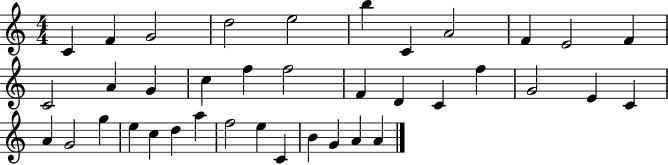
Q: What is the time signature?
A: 4/4